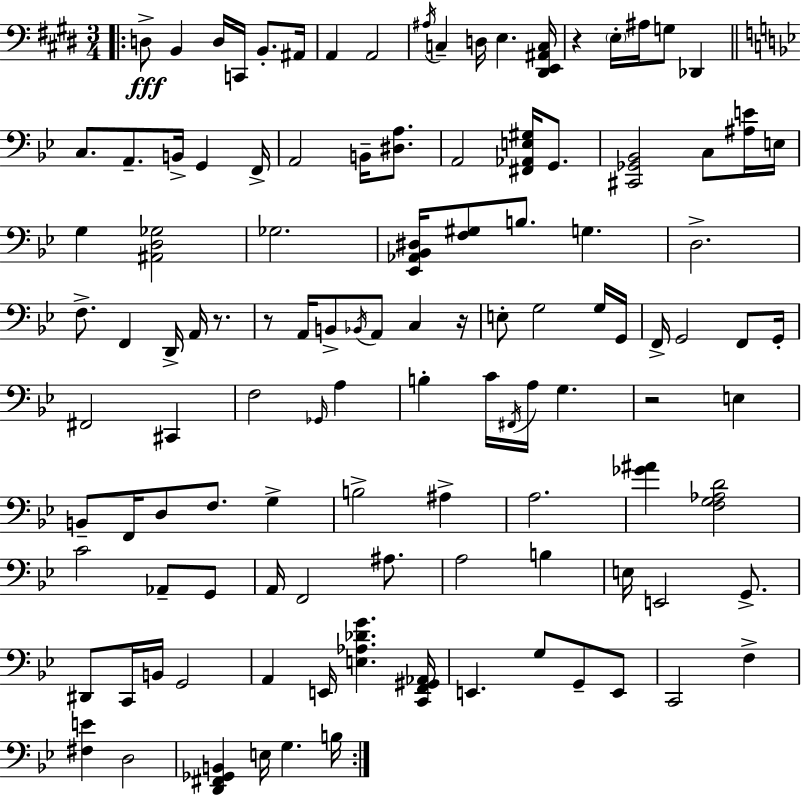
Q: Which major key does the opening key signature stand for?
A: E major